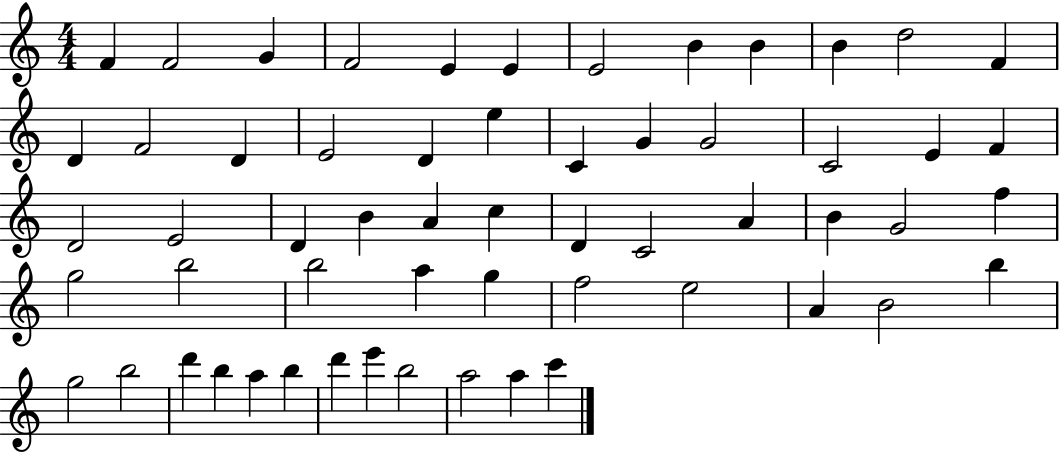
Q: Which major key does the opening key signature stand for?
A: C major